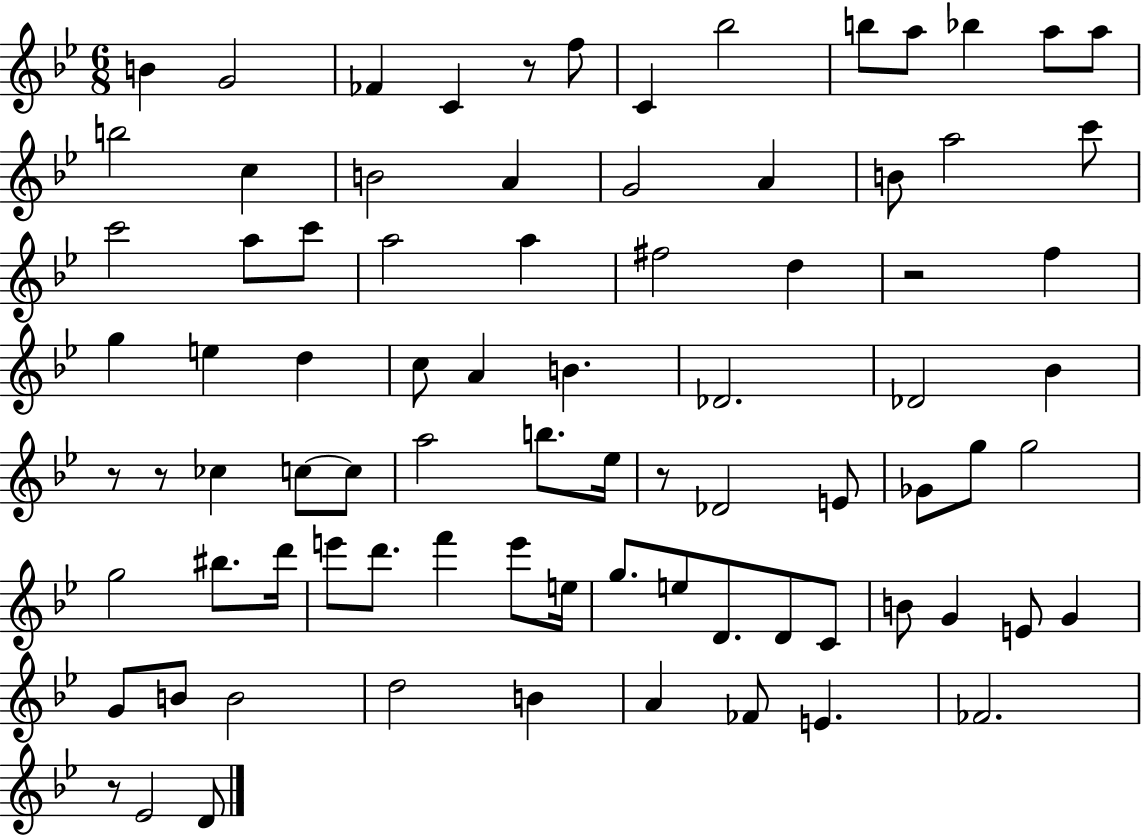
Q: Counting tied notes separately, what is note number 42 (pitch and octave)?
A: A5